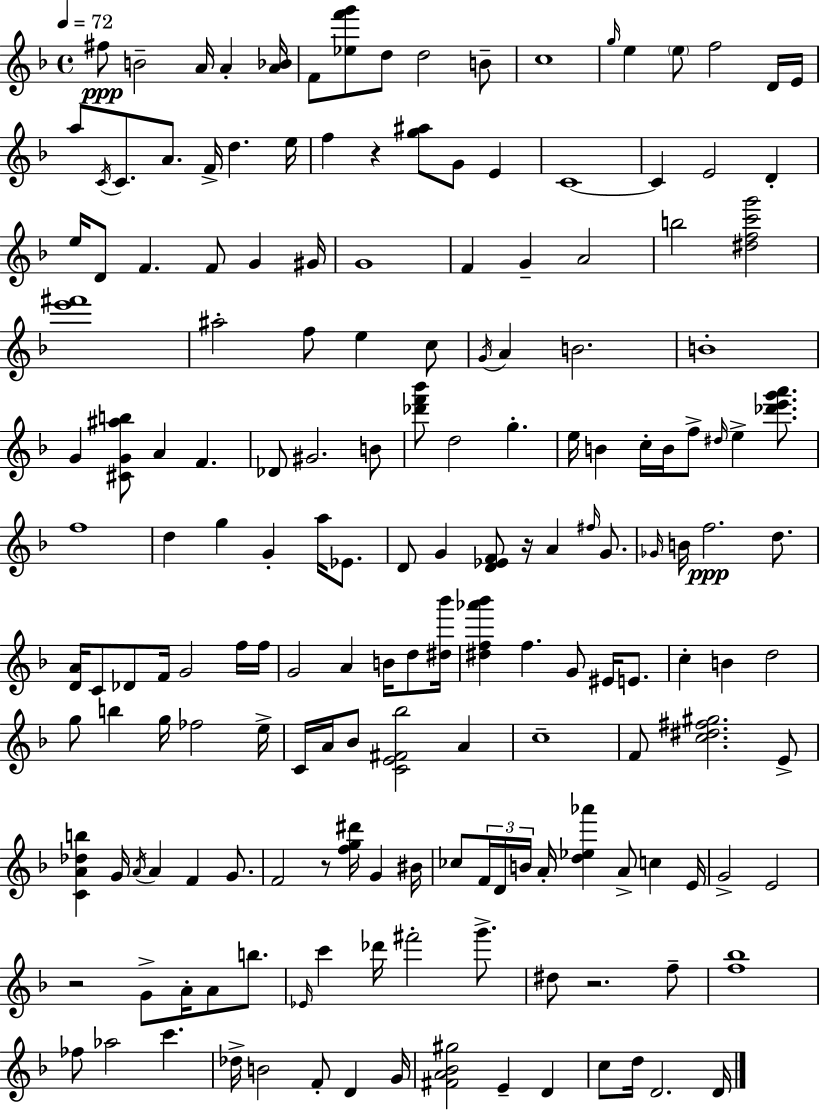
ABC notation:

X:1
T:
M:C
L:1/8
Q:1/4=72
K:Dm
!ppp!^f !tenuto!=B4 A/2 .A2 [A_B]/2 | F [_ef'g'] d d4 !tenuto!=B | c8 | {g/2} e2 e f4 D/2 E/2 |
a {/C/2} C3/2 A3/2 !accent!F/2 d3 e/2 | f2 z2 [g^a] G E2 | C8- | C2 E4 .D2 |
e/2 D F3 F G2 ^G/2 | G8 | F2 !tenuto!G2 A4 | =b4 [^dfc'g']4 |
[e'^f']8 | .^a4 f e2 c | {/G/2} A2 =B6 | .=B8 |
G2 [^CG^a=b] =A2 F3 | _D ^G6 =B | [_d'f'b'] =d4 .g3 | e/2 =B2 .c/2 =B/2 !accent!f {^d/2} !accent!e2 [_d'e'g'a']3/2 |
f8 | d2 g2 .G2 a/2 _E3/2 | D G2 [D_EF] z/2 A2 {^f/2} G3/2 | {_G/2} =B/2 !ppp!f6 d3/2 |
[DA]/2 C _D F/2 G4 f/2 f/2 | G4 A2 =B/2 d [^d_b']/2 | [^df_a'b']2 f3 G ^E/2 =E3/2 | .c2 =B2 d4 |
g =b2 g/2 _f4 !accent!e/2 | C/2 A/2 B [CE^Fb]4 A2 | !tenuto!c8 | F [c^d^f^g]6 !accent!E |
[CA_d=b]2 G/2 {/A/2} A2 F2 G3/2 | F4 z [fg^d']/2 G2 ^B/2 | _c (3F/2 D/2 =B/2 .A/2 [d_e_a']2 !accent!=A =c2 =E/2 | !accent!G4 E4 |
z4 !accent!G .A/2 A =b3/2 | {_E/2} c'2 _d'/2 .^f'4 !accent!g'3/2 | ^d z6 !tenuto!f | [fb]8 |
_f _a4 c'3 | !accent!_d/2 =B4 .F =D2 G/2 | [^FAB^g]4 !tenuto!E2 D2 | c d/2 D6 D/2 |]